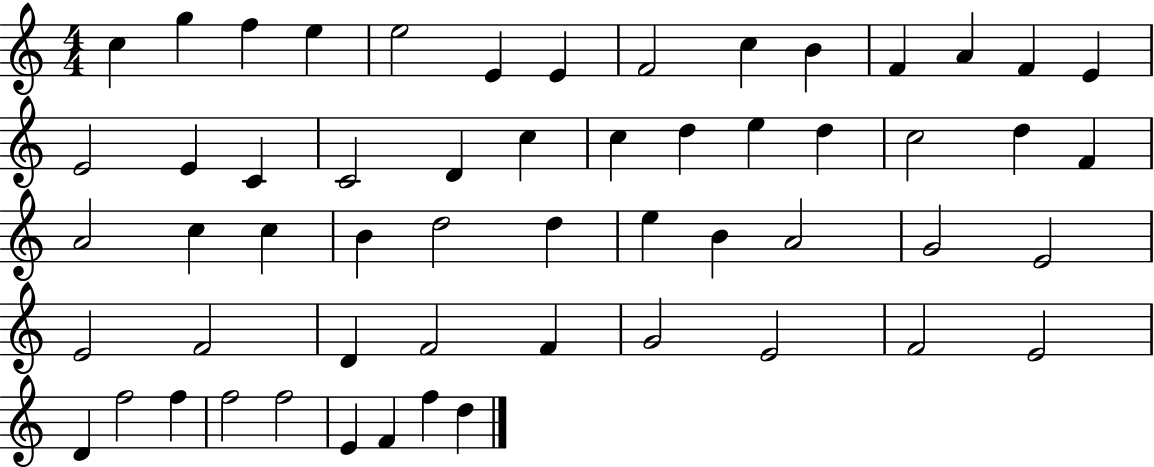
C5/q G5/q F5/q E5/q E5/h E4/q E4/q F4/h C5/q B4/q F4/q A4/q F4/q E4/q E4/h E4/q C4/q C4/h D4/q C5/q C5/q D5/q E5/q D5/q C5/h D5/q F4/q A4/h C5/q C5/q B4/q D5/h D5/q E5/q B4/q A4/h G4/h E4/h E4/h F4/h D4/q F4/h F4/q G4/h E4/h F4/h E4/h D4/q F5/h F5/q F5/h F5/h E4/q F4/q F5/q D5/q